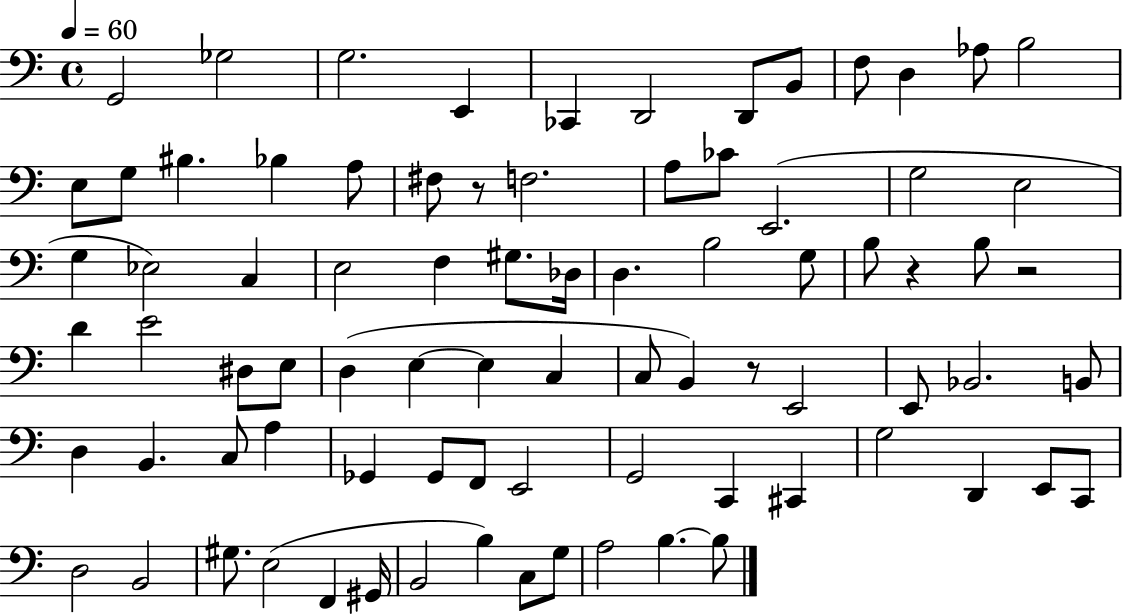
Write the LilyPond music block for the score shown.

{
  \clef bass
  \time 4/4
  \defaultTimeSignature
  \key c \major
  \tempo 4 = 60
  g,2 ges2 | g2. e,4 | ces,4 d,2 d,8 b,8 | f8 d4 aes8 b2 | \break e8 g8 bis4. bes4 a8 | fis8 r8 f2. | a8 ces'8 e,2.( | g2 e2 | \break g4 ees2) c4 | e2 f4 gis8. des16 | d4. b2 g8 | b8 r4 b8 r2 | \break d'4 e'2 dis8 e8 | d4( e4~ e4 c4 | c8 b,4) r8 e,2 | e,8 bes,2. b,8 | \break d4 b,4. c8 a4 | ges,4 ges,8 f,8 e,2 | g,2 c,4 cis,4 | g2 d,4 e,8 c,8 | \break d2 b,2 | gis8. e2( f,4 gis,16 | b,2 b4) c8 g8 | a2 b4.~ b8 | \break \bar "|."
}